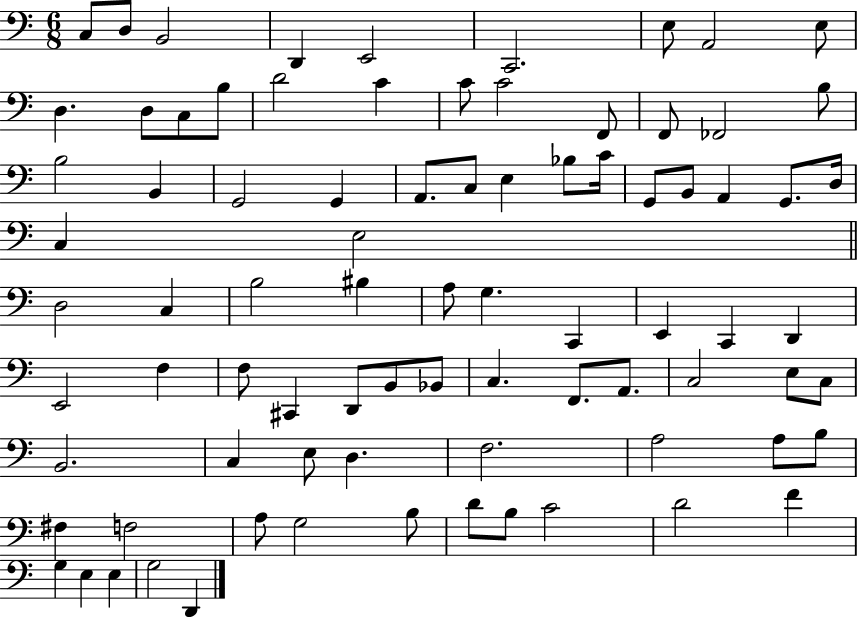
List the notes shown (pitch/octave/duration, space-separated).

C3/e D3/e B2/h D2/q E2/h C2/h. E3/e A2/h E3/e D3/q. D3/e C3/e B3/e D4/h C4/q C4/e C4/h F2/e F2/e Fb2/h B3/e B3/h B2/q G2/h G2/q A2/e. C3/e E3/q Bb3/e C4/s G2/e B2/e A2/q G2/e. D3/s C3/q E3/h D3/h C3/q B3/h B#3/q A3/e G3/q. C2/q E2/q C2/q D2/q E2/h F3/q F3/e C#2/q D2/e B2/e Bb2/e C3/q. F2/e. A2/e. C3/h E3/e C3/e B2/h. C3/q E3/e D3/q. F3/h. A3/h A3/e B3/e F#3/q F3/h A3/e G3/h B3/e D4/e B3/e C4/h D4/h F4/q G3/q E3/q E3/q G3/h D2/q